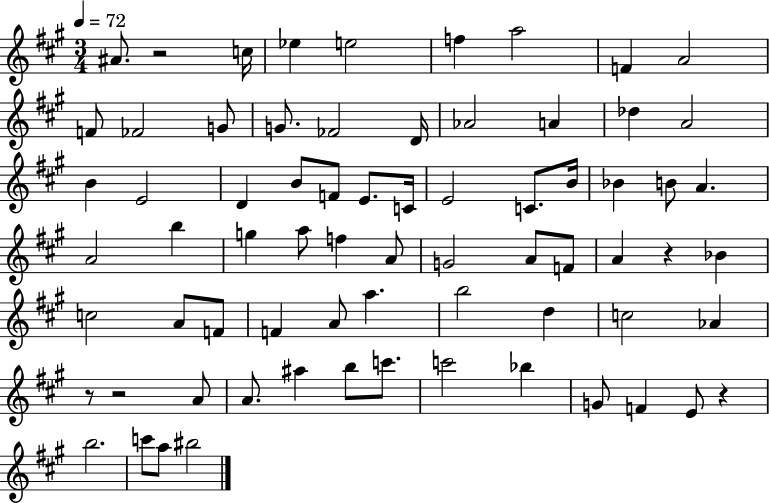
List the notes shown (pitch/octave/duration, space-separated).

A#4/e. R/h C5/s Eb5/q E5/h F5/q A5/h F4/q A4/h F4/e Fb4/h G4/e G4/e. Fb4/h D4/s Ab4/h A4/q Db5/q A4/h B4/q E4/h D4/q B4/e F4/e E4/e. C4/s E4/h C4/e. B4/s Bb4/q B4/e A4/q. A4/h B5/q G5/q A5/e F5/q A4/e G4/h A4/e F4/e A4/q R/q Bb4/q C5/h A4/e F4/e F4/q A4/e A5/q. B5/h D5/q C5/h Ab4/q R/e R/h A4/e A4/e. A#5/q B5/e C6/e. C6/h Bb5/q G4/e F4/q E4/e R/q B5/h. C6/e A5/e B#5/h